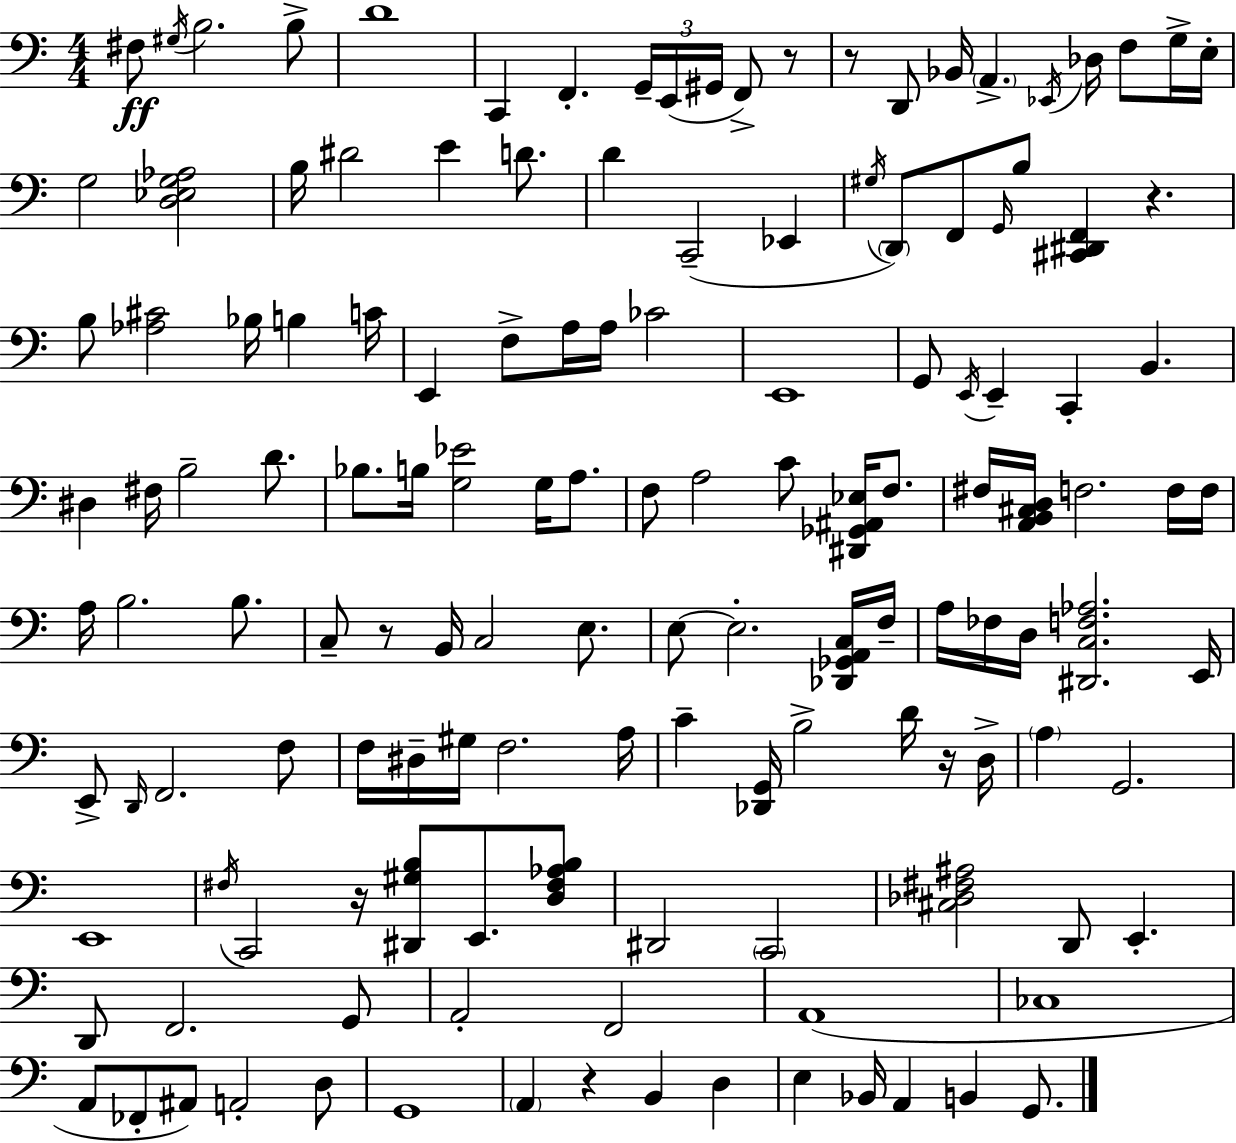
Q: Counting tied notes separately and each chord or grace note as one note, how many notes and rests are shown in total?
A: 140